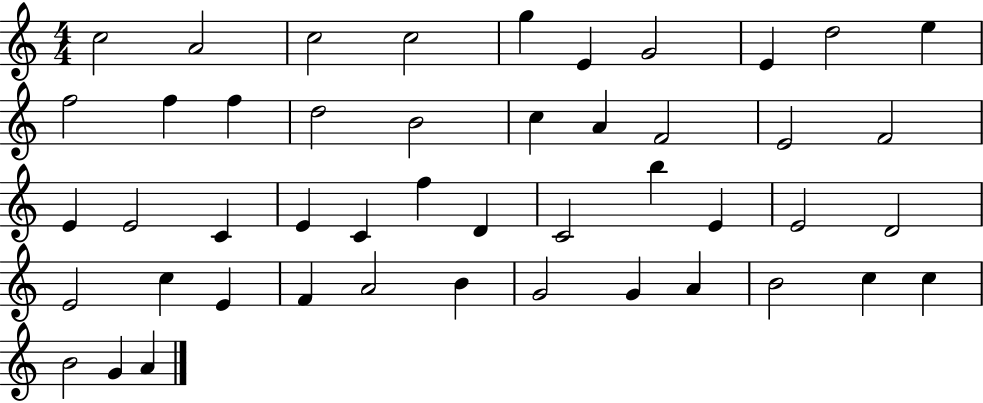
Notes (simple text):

C5/h A4/h C5/h C5/h G5/q E4/q G4/h E4/q D5/h E5/q F5/h F5/q F5/q D5/h B4/h C5/q A4/q F4/h E4/h F4/h E4/q E4/h C4/q E4/q C4/q F5/q D4/q C4/h B5/q E4/q E4/h D4/h E4/h C5/q E4/q F4/q A4/h B4/q G4/h G4/q A4/q B4/h C5/q C5/q B4/h G4/q A4/q